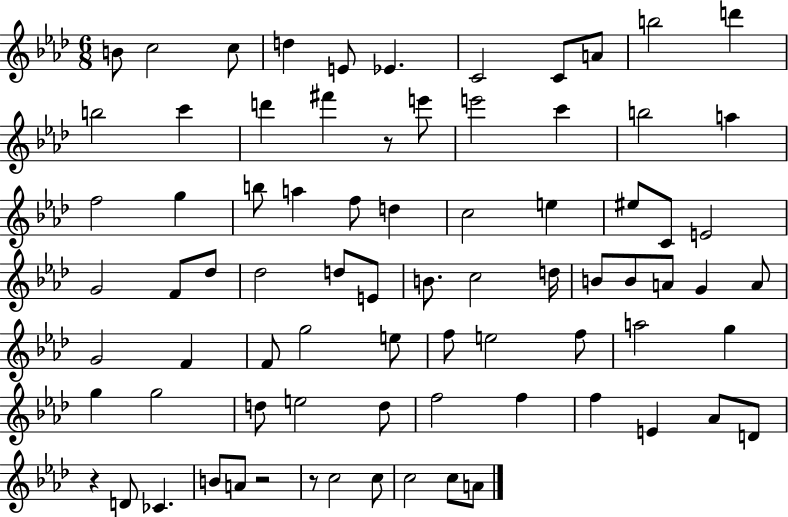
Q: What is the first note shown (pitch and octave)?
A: B4